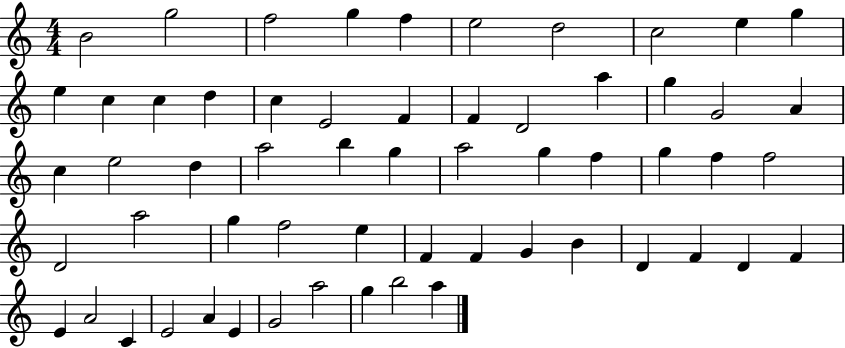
X:1
T:
M:4/4
L:1/8
K:C
B4 g4 | f4 g2 f2 | e4 d4 | c4 e2 g2 |
e2 c2 c2 d2 | c2 E4 F2 | F2 D4 a2 | g2 G4 A2 |
c2 e4 d2 | a4 b2 g2 | a4 g2 f2 | g2 f2 f4 |
D4 a4 | g2 f4 e2 | F2 F2 G2 B2 | D2 F2 D2 F2 |
E2 A4 C2 | E4 A2 E2 | G4 a4 | g2 b4 a2 |]